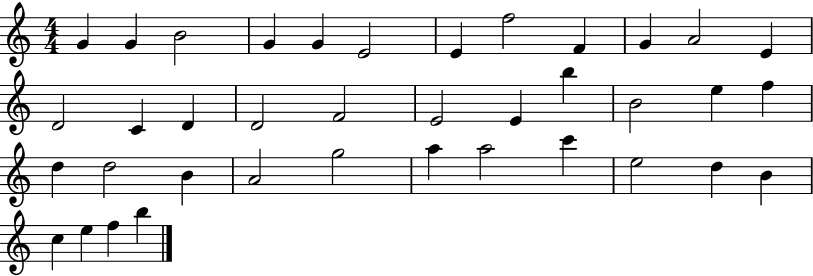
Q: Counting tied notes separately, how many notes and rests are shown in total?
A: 38